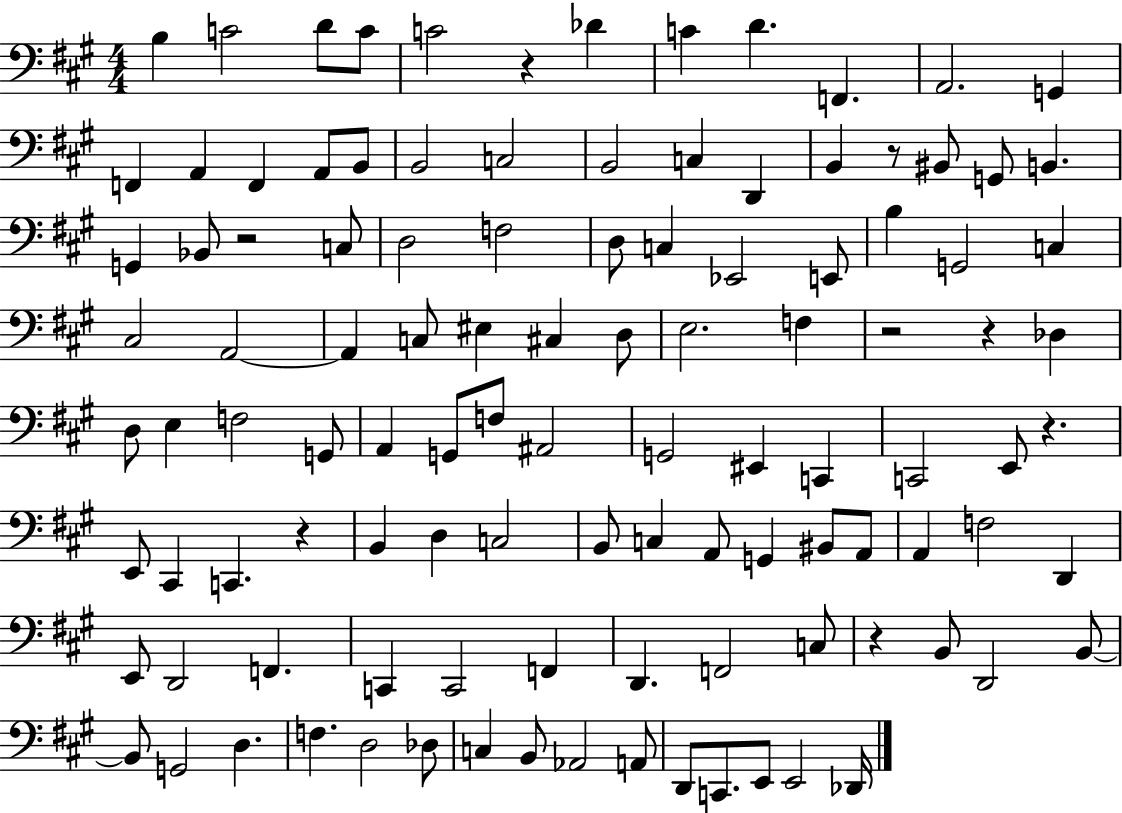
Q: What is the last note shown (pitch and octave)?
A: Db2